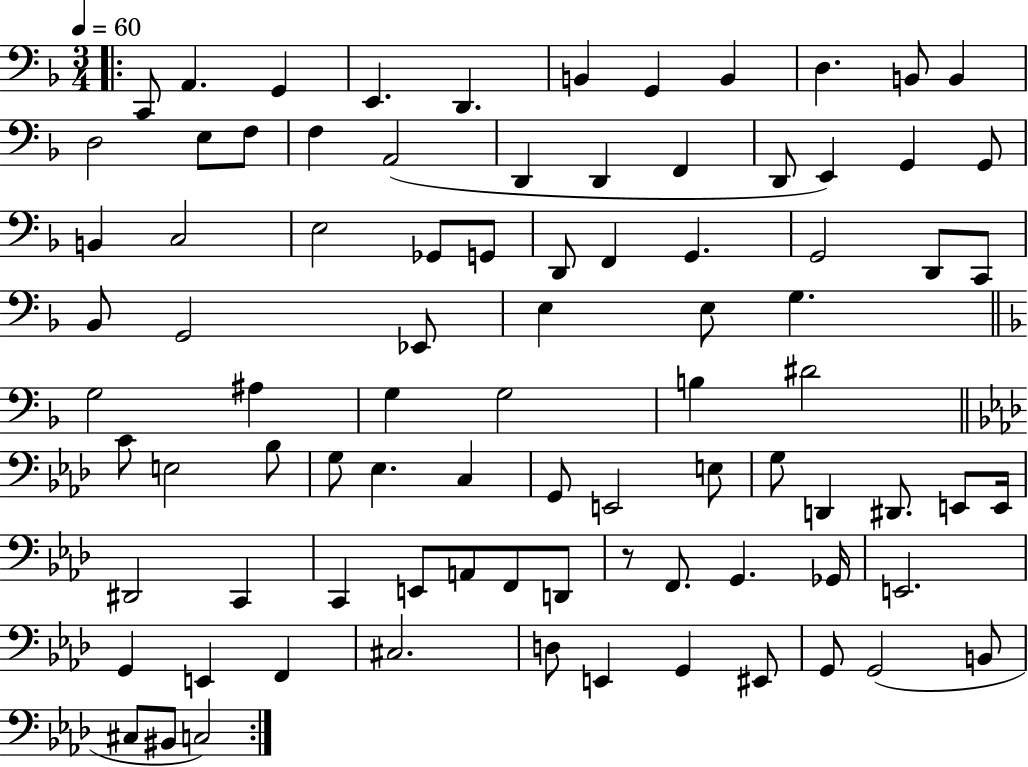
C2/e A2/q. G2/q E2/q. D2/q. B2/q G2/q B2/q D3/q. B2/e B2/q D3/h E3/e F3/e F3/q A2/h D2/q D2/q F2/q D2/e E2/q G2/q G2/e B2/q C3/h E3/h Gb2/e G2/e D2/e F2/q G2/q. G2/h D2/e C2/e Bb2/e G2/h Eb2/e E3/q E3/e G3/q. G3/h A#3/q G3/q G3/h B3/q D#4/h C4/e E3/h Bb3/e G3/e Eb3/q. C3/q G2/e E2/h E3/e G3/e D2/q D#2/e. E2/e E2/s D#2/h C2/q C2/q E2/e A2/e F2/e D2/e R/e F2/e. G2/q. Gb2/s E2/h. G2/q E2/q F2/q C#3/h. D3/e E2/q G2/q E#2/e G2/e G2/h B2/e C#3/e B#2/e C3/h